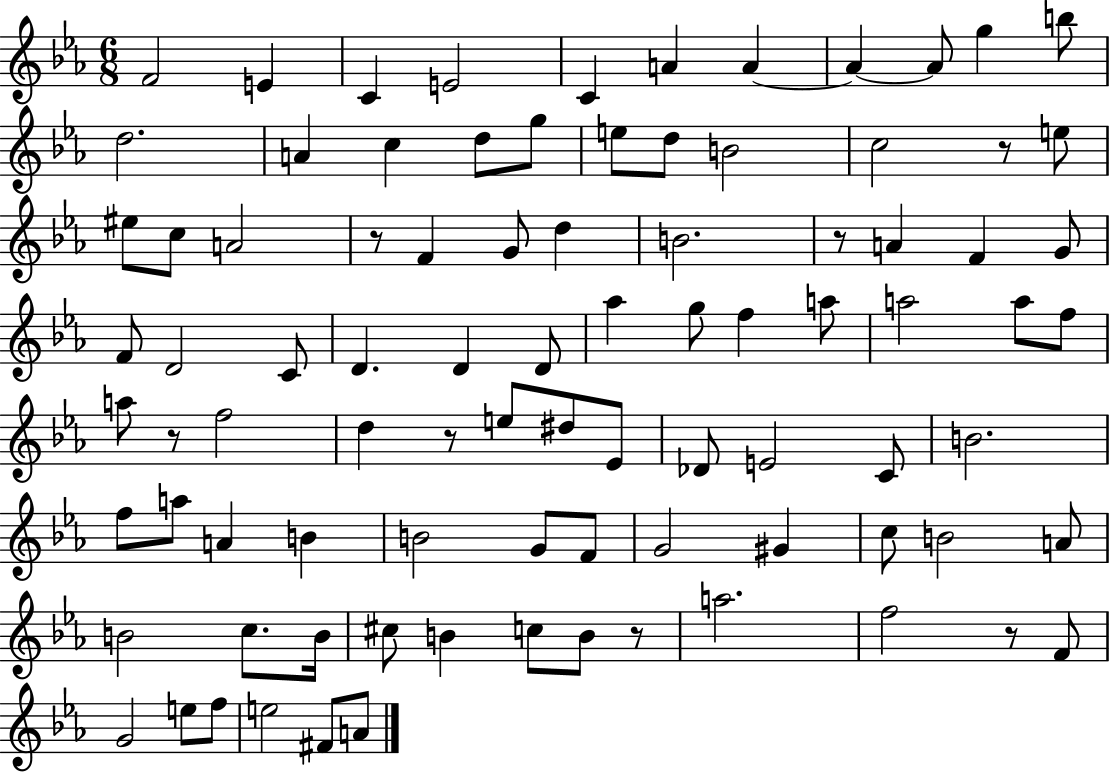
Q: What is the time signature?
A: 6/8